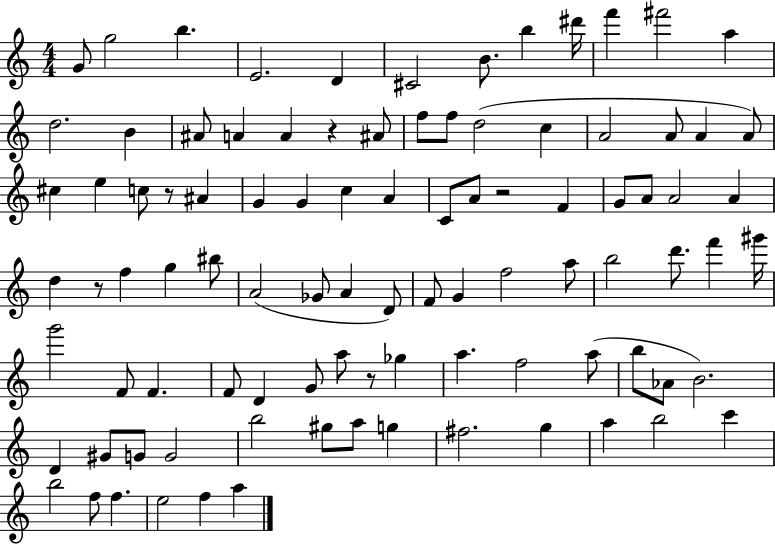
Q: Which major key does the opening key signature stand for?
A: C major